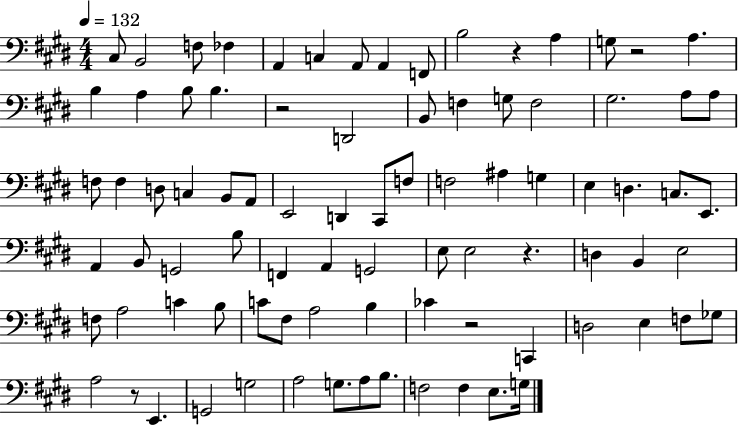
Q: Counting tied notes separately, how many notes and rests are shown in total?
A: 86